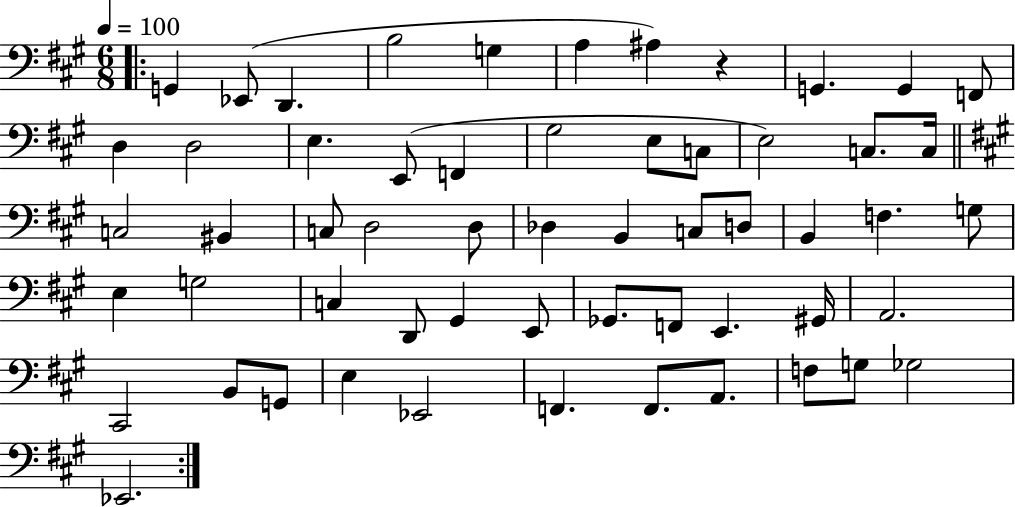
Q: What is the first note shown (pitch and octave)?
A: G2